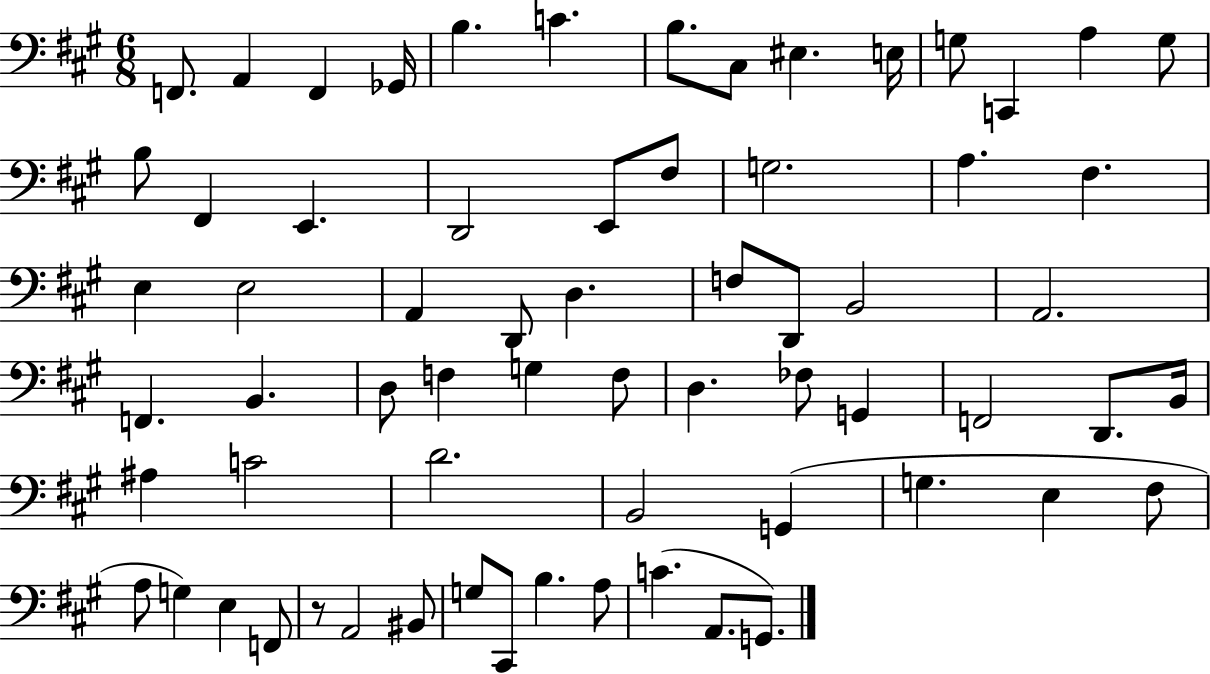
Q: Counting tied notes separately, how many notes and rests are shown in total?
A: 66